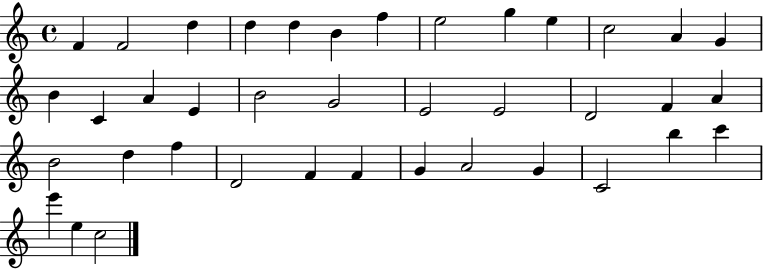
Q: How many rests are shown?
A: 0